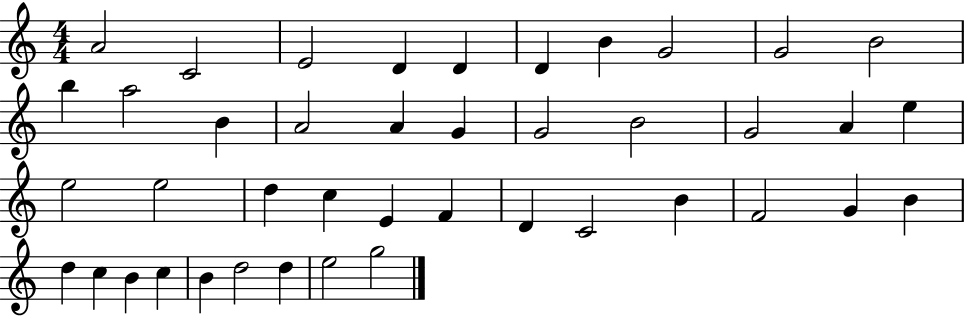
A4/h C4/h E4/h D4/q D4/q D4/q B4/q G4/h G4/h B4/h B5/q A5/h B4/q A4/h A4/q G4/q G4/h B4/h G4/h A4/q E5/q E5/h E5/h D5/q C5/q E4/q F4/q D4/q C4/h B4/q F4/h G4/q B4/q D5/q C5/q B4/q C5/q B4/q D5/h D5/q E5/h G5/h